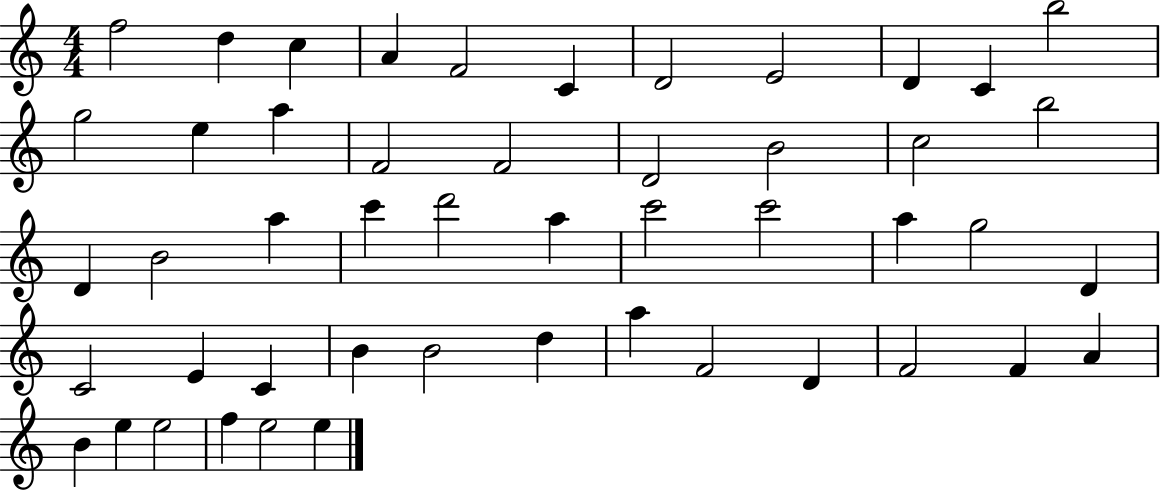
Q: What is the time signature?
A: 4/4